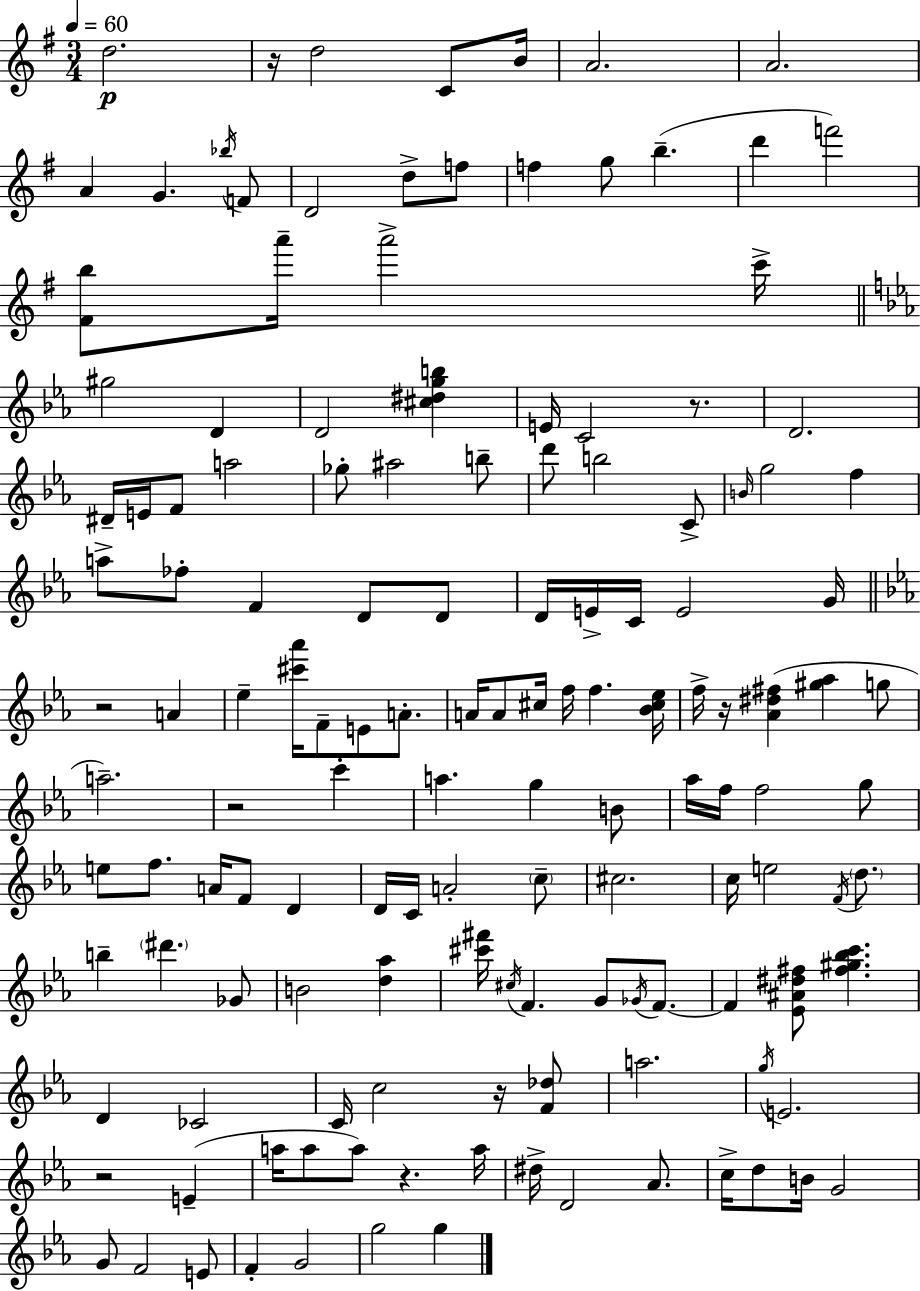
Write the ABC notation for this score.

X:1
T:
M:3/4
L:1/8
Q:1/4=60
K:G
!p!d6 | z/2 d4 C B/2 | A6 | A6 |
A2 G3 {/_b/2} =F | D4 !accent!d =f | =f2 g (!tenuto!b3 | d'2 =f'4) |
[Fb] !tenuto!a'/2 !accent!a'4 !accent!c'/2 ||
K:Eb
^g4 D2 | D4 [^c^dg=b]2 | =E/2 C4 z3/2 | D6 |
!tenuto!^D/2 =E/2 F =a4 | ._g ^a4 !tenuto!=b | d' =b4 !accent!C | {=B/2} g4 f2 |
!accent!=a ._f =F2 D D | D/2 !accent!=E/2 C/2 =E4 G/2 ||
K:Cm
z4 =A2 | !tenuto!e2 [^c'a']/2 !tenuto!F =E .=A3/2 | =A/2 =A ^c/2 f/2 f3 [B^ce]/2 | !accent!f/2 z/2 ([A^d^f]2 [^ga]2 =g |
!tenuto!=a6) | z4 .c'2 | =a3 g2 =B | a/2 f/2 f4 g |
=e f3/2 =A/2 F D2 | D/2 C/2 .=A4 !tenuto!c | ^c6 | c/2 =e4 {/F/2} d3/2 |
!tenuto!=b2 ^d'3 _G | =B4 [da]2 | [^c'^f']/2 {/^c/2} =F3 G {/_G/2} =F3/2- | F2 [E^A^d^f] [^f^gbc']3 |
D2 _C4 | C/2 c4 z/2 [F_d] | =a6 | {/g/2} =E6 |
z4 (!tenuto!=E2 | =a/2 =a =a) z3 =a/2 | !accent!^d/2 =D4 A3/2 | !accent!c/2 d =B/2 G4 |
G F4 =E | .F2 G4 | g4 g2 |]